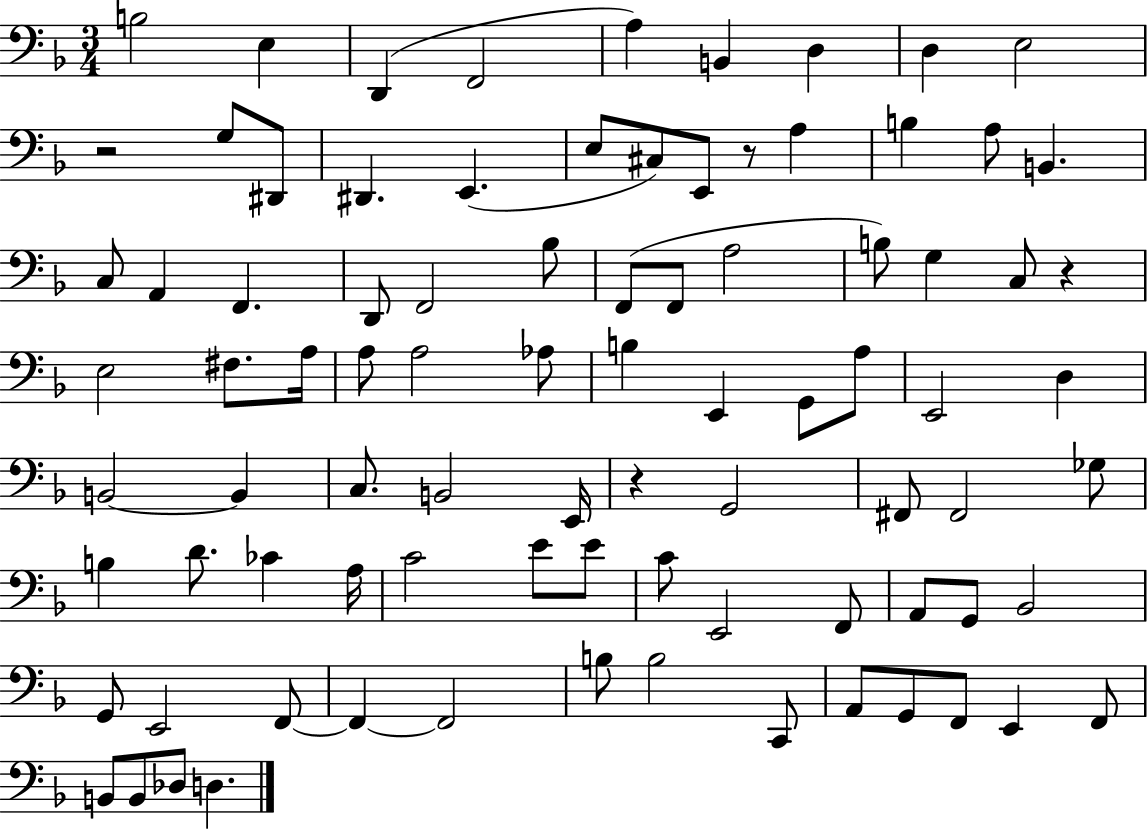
{
  \clef bass
  \numericTimeSignature
  \time 3/4
  \key f \major
  b2 e4 | d,4( f,2 | a4) b,4 d4 | d4 e2 | \break r2 g8 dis,8 | dis,4. e,4.( | e8 cis8) e,8 r8 a4 | b4 a8 b,4. | \break c8 a,4 f,4. | d,8 f,2 bes8 | f,8( f,8 a2 | b8) g4 c8 r4 | \break e2 fis8. a16 | a8 a2 aes8 | b4 e,4 g,8 a8 | e,2 d4 | \break b,2~ b,4 | c8. b,2 e,16 | r4 g,2 | fis,8 fis,2 ges8 | \break b4 d'8. ces'4 a16 | c'2 e'8 e'8 | c'8 e,2 f,8 | a,8 g,8 bes,2 | \break g,8 e,2 f,8~ | f,4~ f,2 | b8 b2 c,8 | a,8 g,8 f,8 e,4 f,8 | \break b,8 b,8 des8 d4. | \bar "|."
}